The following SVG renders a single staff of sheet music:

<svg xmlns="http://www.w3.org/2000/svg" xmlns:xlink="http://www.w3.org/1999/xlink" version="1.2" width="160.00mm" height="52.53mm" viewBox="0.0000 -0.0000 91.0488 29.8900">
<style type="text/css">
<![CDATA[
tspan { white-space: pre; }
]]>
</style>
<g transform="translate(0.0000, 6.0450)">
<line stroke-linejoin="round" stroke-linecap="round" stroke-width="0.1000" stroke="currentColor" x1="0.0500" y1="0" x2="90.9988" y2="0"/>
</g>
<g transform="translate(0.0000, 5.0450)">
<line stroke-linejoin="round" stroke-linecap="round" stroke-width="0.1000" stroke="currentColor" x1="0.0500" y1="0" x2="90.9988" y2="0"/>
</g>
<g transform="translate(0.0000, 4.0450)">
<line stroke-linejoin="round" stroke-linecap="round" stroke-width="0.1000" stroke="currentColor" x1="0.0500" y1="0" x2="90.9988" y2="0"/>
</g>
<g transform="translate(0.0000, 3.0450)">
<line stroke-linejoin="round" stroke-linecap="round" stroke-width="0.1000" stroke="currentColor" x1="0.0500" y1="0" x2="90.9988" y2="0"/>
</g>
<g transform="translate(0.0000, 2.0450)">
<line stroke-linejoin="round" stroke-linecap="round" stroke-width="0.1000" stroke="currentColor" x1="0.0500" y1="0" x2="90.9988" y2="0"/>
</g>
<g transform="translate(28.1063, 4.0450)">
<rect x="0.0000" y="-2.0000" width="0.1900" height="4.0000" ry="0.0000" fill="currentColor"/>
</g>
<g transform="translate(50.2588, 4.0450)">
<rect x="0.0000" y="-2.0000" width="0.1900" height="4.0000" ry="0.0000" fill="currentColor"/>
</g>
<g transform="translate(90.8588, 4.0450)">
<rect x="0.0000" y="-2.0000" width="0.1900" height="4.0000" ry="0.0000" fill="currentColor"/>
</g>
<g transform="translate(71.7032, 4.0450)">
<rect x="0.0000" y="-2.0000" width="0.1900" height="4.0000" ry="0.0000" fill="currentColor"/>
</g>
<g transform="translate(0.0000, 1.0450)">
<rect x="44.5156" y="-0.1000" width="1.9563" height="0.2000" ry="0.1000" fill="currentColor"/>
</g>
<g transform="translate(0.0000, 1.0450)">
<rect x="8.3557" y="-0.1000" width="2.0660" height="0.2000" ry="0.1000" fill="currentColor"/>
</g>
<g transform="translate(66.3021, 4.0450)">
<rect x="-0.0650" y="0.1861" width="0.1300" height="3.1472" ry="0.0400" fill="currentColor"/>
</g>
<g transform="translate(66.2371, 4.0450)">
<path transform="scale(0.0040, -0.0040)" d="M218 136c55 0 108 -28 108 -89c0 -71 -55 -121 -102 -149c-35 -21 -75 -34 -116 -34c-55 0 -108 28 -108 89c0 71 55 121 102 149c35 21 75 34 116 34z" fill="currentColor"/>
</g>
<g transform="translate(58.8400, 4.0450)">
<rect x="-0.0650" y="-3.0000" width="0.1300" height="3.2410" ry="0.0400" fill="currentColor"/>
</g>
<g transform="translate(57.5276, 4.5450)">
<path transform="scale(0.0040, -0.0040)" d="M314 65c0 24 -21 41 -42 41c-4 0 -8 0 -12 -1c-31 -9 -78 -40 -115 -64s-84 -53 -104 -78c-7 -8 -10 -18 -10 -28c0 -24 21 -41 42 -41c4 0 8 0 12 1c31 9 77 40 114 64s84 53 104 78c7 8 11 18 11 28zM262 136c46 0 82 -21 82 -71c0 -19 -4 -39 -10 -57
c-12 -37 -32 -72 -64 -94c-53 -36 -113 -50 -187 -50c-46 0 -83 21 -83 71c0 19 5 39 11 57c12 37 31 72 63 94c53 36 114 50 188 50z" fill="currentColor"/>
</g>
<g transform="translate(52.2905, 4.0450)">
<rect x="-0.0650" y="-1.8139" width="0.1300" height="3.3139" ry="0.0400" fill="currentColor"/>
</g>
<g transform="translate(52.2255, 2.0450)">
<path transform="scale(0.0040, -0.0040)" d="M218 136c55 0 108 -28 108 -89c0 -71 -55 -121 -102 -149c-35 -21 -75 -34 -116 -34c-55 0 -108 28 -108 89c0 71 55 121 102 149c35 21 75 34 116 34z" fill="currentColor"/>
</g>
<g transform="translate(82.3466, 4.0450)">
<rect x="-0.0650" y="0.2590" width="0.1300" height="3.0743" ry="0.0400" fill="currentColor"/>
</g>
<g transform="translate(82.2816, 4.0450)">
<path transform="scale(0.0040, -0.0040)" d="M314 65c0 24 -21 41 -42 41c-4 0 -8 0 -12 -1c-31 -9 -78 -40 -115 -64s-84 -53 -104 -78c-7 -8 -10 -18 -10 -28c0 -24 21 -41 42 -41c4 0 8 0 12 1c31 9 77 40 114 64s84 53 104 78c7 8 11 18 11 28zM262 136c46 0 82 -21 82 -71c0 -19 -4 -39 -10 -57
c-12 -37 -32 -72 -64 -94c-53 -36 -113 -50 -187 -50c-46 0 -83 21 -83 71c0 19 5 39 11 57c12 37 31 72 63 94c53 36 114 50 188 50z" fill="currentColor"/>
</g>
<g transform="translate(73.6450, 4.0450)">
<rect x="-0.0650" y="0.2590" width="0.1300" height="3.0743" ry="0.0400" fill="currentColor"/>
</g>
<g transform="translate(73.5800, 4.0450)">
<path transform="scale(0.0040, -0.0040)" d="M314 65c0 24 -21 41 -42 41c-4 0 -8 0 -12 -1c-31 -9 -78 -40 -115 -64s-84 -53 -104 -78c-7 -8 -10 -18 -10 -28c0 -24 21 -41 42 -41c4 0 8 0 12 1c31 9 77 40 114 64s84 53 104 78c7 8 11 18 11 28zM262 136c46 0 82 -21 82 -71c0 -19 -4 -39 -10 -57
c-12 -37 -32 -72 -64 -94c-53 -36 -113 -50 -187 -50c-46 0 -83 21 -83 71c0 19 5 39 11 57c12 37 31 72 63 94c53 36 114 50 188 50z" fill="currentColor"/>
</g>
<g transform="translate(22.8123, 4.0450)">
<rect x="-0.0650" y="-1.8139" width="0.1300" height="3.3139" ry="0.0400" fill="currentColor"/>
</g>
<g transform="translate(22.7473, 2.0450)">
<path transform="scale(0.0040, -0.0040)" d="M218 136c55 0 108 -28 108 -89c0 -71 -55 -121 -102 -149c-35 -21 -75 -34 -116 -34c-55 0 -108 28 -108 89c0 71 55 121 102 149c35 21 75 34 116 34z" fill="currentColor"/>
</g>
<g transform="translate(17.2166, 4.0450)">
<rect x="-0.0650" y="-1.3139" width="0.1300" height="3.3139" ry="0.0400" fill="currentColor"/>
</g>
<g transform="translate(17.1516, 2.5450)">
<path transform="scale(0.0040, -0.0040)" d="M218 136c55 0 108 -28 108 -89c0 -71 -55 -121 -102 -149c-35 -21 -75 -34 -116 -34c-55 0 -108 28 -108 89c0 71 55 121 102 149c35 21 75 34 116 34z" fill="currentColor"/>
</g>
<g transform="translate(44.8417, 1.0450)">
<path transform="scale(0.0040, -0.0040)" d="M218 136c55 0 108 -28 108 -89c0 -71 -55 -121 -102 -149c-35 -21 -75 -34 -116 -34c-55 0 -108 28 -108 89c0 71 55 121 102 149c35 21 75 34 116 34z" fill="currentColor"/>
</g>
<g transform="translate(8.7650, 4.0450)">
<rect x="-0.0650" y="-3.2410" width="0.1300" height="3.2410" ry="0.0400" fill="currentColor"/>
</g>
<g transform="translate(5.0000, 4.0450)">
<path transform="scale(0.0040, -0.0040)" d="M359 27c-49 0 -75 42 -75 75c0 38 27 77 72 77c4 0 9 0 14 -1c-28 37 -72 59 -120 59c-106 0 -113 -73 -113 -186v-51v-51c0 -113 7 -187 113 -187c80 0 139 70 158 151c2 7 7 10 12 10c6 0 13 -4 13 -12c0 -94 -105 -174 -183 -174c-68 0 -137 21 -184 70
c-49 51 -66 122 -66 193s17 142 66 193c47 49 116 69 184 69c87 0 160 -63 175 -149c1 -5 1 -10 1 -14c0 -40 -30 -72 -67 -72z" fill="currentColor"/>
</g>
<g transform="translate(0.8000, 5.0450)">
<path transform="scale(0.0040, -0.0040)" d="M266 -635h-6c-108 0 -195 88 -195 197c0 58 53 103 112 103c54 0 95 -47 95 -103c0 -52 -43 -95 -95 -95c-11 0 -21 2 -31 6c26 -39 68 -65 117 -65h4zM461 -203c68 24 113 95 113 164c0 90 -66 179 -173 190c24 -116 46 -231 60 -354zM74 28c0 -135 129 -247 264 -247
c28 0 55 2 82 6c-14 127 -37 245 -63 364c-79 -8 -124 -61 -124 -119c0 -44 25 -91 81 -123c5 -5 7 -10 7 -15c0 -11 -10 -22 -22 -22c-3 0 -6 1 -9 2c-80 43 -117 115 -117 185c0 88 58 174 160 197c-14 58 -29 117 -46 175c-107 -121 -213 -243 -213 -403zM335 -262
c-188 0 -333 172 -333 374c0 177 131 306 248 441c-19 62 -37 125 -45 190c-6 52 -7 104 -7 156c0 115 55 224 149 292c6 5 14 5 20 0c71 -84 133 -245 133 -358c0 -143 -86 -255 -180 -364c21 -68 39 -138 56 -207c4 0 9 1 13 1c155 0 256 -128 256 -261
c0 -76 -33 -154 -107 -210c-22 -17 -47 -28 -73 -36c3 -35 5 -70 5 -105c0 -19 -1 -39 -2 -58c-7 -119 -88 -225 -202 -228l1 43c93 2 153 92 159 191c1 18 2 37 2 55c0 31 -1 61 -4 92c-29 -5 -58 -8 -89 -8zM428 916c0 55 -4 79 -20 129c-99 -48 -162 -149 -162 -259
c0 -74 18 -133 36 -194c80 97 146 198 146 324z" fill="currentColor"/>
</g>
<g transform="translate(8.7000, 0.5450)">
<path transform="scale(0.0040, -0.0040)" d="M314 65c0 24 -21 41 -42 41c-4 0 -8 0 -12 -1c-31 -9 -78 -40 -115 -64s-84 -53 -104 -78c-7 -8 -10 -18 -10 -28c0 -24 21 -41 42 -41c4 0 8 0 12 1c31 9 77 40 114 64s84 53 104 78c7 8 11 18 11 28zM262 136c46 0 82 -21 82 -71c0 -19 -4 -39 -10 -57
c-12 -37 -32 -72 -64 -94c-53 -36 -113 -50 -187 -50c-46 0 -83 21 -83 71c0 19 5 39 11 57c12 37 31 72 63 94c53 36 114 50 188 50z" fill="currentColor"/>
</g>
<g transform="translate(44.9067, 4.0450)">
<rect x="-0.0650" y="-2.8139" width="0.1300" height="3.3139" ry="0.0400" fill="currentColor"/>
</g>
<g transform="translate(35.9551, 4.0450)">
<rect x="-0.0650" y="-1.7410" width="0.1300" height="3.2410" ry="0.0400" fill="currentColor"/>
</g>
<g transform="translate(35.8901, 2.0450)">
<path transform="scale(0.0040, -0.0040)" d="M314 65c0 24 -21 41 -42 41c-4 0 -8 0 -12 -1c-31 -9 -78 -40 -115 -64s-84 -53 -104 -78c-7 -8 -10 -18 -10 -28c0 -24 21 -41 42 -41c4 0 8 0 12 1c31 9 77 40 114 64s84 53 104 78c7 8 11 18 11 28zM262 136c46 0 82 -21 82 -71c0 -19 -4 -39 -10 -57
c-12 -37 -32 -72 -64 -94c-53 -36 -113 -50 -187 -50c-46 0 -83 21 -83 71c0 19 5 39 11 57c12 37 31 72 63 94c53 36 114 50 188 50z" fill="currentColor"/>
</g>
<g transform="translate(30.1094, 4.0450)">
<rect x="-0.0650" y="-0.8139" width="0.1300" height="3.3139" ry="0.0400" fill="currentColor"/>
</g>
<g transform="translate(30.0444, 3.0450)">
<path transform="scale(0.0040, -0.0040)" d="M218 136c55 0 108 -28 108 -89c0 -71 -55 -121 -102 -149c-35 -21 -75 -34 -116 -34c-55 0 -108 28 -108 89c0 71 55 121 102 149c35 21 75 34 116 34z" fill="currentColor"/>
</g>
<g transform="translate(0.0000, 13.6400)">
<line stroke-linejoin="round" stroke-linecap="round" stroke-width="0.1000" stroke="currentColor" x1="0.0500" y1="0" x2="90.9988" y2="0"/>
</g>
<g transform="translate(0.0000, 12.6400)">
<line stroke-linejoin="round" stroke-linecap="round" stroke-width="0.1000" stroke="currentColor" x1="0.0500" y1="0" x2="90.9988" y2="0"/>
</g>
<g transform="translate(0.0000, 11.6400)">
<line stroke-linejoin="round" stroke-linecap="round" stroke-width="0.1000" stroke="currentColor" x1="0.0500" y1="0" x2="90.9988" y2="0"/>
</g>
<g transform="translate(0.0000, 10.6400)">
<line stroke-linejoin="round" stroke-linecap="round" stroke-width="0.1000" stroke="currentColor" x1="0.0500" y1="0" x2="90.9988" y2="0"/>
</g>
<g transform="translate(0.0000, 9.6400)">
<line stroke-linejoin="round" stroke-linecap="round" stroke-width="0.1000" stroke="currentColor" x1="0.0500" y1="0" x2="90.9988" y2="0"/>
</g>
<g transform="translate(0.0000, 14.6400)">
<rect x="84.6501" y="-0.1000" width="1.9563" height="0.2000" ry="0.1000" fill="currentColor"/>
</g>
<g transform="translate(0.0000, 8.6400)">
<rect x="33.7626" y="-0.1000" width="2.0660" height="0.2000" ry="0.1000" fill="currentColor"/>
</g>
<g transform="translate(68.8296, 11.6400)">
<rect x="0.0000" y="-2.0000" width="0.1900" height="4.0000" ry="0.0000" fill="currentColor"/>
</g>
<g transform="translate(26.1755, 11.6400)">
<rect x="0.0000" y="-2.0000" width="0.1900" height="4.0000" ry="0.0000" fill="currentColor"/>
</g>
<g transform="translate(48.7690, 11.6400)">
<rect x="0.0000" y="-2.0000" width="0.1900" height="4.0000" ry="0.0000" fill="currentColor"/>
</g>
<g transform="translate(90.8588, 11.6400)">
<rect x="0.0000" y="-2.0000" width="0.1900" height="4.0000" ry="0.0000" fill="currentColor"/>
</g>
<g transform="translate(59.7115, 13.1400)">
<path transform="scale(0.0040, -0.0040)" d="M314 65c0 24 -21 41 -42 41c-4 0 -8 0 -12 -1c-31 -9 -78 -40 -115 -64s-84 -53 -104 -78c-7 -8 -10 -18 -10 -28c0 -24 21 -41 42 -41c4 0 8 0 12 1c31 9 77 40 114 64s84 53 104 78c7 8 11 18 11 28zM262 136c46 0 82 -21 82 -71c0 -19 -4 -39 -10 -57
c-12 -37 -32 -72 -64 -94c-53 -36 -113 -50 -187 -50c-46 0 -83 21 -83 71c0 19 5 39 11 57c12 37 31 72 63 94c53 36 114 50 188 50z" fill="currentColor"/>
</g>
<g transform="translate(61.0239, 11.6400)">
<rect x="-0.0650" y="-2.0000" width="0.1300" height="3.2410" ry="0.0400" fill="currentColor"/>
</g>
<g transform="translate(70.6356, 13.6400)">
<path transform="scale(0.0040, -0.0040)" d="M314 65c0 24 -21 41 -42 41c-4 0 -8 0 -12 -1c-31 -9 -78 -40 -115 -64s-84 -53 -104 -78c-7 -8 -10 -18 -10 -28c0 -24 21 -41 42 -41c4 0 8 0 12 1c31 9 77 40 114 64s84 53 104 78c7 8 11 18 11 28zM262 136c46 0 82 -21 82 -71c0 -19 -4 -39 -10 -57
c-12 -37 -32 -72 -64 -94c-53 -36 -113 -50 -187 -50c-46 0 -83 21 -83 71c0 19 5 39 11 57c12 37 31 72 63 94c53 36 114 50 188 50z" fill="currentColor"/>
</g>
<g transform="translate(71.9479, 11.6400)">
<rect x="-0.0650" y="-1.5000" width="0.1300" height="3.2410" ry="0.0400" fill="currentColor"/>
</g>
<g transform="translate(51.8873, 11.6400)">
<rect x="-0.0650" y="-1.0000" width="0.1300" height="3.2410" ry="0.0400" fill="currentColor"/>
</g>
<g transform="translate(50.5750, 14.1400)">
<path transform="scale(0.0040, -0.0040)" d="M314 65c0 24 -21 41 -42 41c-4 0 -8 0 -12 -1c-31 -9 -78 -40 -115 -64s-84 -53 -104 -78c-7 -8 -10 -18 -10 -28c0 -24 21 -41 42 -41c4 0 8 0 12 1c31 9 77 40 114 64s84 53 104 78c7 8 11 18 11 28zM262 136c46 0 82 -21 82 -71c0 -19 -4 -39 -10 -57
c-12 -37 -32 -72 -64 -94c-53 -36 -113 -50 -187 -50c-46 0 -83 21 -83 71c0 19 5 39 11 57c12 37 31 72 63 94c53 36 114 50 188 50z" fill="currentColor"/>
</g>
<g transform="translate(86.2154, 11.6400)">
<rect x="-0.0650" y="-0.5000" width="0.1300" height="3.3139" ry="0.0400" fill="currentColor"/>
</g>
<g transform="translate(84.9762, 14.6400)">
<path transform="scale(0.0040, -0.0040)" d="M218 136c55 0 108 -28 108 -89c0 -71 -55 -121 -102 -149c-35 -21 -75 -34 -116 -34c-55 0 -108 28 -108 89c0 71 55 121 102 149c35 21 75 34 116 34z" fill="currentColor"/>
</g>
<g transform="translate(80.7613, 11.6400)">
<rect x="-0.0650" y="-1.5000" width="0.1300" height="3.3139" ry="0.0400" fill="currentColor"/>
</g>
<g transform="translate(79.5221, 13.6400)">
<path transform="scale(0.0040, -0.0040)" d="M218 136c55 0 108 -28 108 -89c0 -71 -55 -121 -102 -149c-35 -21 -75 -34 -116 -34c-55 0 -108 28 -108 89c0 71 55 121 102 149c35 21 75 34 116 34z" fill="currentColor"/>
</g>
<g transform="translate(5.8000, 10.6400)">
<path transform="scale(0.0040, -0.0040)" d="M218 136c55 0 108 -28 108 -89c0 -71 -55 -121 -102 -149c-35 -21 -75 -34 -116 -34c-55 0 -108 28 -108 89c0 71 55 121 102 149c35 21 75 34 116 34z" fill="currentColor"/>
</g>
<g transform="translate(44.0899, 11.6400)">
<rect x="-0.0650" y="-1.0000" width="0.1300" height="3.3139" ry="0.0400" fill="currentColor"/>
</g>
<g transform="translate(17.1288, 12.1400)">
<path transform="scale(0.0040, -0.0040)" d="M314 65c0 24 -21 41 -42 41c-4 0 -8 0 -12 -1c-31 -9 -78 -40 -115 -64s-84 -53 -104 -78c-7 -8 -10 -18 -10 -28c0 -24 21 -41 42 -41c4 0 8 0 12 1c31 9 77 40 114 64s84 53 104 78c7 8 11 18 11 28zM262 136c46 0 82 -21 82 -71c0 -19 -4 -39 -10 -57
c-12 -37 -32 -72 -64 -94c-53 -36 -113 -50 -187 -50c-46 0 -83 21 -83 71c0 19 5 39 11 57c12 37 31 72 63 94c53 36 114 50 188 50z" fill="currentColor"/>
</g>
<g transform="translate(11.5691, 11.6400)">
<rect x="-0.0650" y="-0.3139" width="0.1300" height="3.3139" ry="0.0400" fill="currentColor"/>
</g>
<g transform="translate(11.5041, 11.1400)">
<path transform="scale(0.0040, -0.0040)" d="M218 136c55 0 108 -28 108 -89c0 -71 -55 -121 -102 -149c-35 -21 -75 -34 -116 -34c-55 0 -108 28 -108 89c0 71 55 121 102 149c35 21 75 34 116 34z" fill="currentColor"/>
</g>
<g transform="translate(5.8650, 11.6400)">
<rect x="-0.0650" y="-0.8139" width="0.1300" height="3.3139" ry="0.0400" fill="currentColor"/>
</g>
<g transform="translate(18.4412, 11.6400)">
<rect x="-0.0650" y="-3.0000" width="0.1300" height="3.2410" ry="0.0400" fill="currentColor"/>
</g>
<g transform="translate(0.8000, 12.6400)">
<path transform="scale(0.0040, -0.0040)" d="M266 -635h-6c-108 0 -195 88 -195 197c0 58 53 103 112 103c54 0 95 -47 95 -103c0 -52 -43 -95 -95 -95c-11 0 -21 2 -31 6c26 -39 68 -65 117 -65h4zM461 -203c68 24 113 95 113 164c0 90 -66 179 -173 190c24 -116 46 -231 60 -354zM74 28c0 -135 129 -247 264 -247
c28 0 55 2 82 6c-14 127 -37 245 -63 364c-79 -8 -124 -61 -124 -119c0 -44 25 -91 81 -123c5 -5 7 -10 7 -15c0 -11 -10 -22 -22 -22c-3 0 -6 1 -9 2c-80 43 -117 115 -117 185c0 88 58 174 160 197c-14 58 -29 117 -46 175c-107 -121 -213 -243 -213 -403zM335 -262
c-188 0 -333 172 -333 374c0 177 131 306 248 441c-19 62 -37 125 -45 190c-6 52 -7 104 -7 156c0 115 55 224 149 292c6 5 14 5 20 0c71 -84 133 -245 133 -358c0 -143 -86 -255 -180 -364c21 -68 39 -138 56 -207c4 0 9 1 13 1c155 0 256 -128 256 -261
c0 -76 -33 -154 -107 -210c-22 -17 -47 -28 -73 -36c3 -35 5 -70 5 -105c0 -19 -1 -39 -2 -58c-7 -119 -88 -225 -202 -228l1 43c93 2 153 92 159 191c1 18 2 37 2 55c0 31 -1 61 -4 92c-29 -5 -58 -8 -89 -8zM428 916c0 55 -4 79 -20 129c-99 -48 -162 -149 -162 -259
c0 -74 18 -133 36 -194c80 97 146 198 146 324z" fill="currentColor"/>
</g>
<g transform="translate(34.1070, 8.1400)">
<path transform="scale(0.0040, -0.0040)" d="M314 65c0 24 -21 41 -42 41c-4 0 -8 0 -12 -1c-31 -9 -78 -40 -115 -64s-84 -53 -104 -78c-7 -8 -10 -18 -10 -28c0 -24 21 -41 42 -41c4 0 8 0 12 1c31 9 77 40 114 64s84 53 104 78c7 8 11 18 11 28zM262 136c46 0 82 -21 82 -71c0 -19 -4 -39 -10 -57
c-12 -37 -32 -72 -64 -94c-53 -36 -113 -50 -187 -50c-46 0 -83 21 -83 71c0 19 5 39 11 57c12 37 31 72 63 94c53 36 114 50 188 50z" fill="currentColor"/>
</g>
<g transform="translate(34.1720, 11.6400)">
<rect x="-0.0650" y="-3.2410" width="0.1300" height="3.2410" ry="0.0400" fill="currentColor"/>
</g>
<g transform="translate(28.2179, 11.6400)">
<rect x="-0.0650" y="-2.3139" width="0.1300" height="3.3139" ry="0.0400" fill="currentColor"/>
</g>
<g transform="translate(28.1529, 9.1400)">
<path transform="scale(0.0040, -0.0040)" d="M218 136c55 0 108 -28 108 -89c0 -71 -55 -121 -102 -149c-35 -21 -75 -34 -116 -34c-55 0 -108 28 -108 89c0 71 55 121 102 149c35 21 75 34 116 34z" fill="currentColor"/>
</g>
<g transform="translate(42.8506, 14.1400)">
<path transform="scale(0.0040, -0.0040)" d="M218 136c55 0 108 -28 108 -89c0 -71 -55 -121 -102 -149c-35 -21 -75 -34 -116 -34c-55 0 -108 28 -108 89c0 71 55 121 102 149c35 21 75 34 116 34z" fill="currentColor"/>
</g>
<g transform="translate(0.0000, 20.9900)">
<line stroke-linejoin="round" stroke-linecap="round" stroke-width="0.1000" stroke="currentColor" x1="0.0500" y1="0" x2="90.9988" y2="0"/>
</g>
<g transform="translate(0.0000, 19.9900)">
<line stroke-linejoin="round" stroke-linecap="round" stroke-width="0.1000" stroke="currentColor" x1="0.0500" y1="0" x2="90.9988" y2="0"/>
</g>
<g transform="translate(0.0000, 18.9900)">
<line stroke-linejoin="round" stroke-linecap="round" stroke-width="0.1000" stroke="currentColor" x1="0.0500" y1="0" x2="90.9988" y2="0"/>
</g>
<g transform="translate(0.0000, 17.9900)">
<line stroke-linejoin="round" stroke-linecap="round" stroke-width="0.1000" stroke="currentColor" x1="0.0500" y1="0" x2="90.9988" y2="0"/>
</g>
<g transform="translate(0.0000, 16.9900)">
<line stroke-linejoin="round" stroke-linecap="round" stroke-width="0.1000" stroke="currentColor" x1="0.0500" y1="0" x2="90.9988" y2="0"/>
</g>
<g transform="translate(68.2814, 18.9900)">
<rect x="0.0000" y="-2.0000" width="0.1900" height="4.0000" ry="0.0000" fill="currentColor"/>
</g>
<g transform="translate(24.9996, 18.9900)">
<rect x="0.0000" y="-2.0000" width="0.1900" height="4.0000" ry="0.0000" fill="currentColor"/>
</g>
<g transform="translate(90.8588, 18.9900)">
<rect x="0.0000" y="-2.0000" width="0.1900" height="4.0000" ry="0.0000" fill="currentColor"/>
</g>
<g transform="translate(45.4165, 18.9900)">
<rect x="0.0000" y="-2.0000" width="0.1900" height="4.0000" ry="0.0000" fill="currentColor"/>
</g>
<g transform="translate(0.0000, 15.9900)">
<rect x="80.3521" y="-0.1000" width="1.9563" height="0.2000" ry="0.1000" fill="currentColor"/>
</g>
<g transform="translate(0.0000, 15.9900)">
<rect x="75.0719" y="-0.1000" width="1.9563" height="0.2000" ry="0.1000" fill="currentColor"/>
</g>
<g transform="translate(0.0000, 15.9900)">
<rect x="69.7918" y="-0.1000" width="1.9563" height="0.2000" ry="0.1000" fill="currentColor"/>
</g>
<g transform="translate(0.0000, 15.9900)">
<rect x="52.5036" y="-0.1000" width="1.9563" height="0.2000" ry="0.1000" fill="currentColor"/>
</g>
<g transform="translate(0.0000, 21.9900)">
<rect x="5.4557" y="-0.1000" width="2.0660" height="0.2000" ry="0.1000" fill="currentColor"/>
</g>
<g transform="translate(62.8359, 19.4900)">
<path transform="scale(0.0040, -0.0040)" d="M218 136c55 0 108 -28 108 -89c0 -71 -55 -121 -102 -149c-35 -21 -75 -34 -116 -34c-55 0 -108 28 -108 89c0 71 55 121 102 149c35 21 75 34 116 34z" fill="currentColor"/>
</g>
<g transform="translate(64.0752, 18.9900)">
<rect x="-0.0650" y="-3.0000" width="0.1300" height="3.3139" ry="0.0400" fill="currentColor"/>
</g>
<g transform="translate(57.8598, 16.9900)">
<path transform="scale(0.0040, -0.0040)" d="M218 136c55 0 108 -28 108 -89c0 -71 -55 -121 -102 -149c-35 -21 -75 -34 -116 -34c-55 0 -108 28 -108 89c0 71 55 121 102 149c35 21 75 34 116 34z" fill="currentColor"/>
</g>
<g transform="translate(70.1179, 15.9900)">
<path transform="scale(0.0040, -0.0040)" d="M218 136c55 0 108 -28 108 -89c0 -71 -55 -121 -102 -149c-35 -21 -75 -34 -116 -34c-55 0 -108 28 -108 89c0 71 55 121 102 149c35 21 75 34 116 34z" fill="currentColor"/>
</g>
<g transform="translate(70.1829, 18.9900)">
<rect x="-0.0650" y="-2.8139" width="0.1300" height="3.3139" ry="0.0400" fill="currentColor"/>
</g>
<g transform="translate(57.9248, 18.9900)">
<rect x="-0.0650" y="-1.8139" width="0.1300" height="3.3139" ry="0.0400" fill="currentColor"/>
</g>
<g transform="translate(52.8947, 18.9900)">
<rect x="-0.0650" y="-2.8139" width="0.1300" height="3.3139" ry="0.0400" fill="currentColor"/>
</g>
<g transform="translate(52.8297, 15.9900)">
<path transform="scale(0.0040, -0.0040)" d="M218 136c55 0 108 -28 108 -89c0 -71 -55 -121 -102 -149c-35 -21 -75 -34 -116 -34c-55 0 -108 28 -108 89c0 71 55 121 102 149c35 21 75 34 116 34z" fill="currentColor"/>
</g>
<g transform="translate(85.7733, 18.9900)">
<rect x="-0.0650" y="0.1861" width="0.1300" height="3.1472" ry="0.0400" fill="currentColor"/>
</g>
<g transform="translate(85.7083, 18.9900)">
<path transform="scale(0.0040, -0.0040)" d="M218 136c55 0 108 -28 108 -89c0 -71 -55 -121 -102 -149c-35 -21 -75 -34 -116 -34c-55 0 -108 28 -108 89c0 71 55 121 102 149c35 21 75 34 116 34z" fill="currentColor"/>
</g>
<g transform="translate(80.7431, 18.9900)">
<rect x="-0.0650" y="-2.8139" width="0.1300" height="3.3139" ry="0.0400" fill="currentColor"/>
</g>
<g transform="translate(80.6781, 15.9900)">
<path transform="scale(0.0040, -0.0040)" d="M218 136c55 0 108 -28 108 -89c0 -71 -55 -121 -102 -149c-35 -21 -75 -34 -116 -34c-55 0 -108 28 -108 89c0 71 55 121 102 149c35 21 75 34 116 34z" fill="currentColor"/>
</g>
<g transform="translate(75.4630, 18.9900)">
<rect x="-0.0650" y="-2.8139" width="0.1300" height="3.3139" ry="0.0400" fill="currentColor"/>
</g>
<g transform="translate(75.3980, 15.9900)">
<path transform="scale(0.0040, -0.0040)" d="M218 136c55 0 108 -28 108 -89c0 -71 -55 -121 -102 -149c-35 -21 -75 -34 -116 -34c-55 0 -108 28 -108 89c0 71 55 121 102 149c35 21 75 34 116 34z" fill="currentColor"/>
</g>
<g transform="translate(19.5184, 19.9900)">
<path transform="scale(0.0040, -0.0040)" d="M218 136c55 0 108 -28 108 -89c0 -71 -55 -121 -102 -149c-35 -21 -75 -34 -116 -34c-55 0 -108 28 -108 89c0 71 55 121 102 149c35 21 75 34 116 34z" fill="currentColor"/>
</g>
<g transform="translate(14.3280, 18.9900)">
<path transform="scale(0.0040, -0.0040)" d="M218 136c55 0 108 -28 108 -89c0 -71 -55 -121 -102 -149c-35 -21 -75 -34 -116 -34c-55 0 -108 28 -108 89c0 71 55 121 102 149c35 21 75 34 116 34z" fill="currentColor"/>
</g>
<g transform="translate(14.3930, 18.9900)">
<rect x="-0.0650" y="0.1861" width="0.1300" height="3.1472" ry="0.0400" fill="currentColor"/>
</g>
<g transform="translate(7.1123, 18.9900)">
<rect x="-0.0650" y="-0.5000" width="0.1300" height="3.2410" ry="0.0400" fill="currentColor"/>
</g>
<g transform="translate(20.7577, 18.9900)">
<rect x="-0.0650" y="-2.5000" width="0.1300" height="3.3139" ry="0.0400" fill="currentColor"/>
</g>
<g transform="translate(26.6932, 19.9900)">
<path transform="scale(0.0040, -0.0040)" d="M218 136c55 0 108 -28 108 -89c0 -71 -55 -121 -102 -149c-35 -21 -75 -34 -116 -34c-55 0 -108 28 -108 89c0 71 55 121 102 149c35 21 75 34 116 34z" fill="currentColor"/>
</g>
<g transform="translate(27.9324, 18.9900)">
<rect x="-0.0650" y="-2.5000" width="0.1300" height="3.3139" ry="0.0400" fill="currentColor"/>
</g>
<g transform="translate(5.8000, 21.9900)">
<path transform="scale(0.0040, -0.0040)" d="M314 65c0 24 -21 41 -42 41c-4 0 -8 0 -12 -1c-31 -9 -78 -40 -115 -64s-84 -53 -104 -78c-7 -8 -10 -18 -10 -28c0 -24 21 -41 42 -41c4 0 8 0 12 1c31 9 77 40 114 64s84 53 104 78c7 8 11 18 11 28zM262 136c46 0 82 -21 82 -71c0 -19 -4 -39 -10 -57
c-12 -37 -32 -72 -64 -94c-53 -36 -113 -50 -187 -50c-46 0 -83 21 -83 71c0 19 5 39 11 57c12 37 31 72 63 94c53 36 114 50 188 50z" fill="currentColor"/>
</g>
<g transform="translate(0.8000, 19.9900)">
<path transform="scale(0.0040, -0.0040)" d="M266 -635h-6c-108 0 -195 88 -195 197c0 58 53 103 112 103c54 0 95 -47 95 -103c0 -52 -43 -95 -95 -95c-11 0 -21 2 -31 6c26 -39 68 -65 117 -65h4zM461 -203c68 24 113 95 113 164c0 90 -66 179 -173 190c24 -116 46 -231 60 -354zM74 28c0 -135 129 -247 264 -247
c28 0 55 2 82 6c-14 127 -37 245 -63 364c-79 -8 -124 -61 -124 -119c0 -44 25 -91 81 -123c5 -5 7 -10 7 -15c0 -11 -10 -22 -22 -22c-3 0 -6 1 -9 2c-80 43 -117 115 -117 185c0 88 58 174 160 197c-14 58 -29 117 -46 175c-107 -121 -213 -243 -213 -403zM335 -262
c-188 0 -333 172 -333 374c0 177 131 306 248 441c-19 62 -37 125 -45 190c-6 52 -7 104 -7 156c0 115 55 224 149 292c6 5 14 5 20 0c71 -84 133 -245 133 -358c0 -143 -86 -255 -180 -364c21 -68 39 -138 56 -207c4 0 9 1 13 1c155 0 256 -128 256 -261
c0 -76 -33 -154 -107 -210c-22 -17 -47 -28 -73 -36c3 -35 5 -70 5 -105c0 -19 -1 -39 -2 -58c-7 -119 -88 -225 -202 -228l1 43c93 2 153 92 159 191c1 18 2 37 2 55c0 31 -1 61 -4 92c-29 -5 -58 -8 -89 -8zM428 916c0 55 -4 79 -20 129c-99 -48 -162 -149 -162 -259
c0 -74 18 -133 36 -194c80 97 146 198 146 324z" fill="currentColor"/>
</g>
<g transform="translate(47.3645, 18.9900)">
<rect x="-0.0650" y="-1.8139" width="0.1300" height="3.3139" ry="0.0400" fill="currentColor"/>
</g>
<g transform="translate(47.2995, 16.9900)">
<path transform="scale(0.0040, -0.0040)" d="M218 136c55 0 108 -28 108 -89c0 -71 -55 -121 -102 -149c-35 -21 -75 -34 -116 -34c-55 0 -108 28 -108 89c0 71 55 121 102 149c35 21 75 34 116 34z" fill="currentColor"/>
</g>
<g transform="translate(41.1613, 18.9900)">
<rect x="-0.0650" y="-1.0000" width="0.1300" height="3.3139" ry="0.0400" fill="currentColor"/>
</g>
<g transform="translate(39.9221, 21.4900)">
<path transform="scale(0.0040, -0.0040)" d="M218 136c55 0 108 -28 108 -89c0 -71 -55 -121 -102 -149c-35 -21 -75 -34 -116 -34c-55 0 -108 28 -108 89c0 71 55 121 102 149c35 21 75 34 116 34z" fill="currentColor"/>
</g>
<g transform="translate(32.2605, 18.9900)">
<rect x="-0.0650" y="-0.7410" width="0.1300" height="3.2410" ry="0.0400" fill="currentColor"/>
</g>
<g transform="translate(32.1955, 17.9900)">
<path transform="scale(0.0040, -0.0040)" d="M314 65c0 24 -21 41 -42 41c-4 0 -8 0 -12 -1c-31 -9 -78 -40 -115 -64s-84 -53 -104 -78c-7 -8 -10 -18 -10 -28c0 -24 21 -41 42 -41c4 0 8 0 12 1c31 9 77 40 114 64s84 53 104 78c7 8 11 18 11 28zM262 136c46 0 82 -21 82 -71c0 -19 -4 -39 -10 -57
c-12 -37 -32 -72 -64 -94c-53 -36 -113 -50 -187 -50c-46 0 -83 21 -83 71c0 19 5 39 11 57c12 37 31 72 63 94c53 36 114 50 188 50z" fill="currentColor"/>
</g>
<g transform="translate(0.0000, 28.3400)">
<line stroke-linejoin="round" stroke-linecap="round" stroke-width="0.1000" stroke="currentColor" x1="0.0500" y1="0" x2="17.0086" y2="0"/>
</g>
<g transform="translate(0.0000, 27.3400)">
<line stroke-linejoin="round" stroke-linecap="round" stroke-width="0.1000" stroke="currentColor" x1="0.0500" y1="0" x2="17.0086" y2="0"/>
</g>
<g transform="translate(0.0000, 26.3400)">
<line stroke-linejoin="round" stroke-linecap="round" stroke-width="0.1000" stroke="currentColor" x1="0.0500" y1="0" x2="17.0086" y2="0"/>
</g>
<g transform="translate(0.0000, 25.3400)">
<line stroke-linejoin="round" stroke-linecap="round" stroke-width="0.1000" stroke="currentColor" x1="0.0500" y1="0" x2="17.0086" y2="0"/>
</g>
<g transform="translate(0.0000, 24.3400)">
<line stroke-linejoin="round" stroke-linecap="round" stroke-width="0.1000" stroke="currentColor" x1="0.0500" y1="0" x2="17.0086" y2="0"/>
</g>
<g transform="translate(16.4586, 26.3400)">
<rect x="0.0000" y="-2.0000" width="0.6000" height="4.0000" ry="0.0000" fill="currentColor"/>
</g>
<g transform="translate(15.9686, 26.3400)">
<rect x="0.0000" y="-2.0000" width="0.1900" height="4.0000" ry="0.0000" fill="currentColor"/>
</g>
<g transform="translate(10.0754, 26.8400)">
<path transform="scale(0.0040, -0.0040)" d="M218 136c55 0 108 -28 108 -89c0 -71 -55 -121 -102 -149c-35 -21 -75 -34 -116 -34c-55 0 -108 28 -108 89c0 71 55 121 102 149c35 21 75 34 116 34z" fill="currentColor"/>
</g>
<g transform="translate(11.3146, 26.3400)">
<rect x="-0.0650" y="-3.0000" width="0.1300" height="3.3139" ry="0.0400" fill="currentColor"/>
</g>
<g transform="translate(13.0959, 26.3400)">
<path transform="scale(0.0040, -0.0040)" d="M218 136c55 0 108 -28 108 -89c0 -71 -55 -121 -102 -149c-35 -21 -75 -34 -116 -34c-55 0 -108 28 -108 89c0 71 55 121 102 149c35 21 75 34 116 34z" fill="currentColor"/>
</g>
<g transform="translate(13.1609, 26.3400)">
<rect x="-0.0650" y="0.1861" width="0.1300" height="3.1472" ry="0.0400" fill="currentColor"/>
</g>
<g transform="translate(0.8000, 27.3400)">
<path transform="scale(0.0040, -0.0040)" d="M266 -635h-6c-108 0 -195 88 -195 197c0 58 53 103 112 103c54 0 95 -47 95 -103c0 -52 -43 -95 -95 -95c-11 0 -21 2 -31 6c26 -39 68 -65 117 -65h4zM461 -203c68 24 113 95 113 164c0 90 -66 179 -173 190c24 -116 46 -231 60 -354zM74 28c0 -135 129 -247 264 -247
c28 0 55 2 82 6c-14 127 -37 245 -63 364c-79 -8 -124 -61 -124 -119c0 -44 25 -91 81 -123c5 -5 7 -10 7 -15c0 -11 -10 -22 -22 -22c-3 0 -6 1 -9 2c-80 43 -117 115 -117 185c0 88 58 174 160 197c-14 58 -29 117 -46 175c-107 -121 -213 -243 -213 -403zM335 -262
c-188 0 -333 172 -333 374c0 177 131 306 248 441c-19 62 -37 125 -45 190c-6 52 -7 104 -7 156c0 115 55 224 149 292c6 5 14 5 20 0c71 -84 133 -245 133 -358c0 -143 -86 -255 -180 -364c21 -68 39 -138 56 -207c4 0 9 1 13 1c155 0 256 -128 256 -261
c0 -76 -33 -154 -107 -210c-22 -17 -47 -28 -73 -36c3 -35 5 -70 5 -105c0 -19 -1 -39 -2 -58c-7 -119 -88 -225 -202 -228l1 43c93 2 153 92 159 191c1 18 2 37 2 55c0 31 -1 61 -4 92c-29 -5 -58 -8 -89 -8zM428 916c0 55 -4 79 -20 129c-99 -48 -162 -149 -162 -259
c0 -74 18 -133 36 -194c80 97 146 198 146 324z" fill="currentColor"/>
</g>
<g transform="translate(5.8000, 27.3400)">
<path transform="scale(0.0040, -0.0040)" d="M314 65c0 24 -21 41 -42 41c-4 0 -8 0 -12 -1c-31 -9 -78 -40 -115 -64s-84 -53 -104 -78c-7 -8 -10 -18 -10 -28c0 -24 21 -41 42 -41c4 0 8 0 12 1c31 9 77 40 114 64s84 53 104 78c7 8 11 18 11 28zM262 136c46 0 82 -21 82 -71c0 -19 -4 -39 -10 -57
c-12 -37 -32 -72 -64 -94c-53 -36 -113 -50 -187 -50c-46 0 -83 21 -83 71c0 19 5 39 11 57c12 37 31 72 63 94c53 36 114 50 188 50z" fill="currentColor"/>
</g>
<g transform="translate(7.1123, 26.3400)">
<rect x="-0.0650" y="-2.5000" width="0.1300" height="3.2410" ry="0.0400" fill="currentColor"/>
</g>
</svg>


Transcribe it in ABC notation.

X:1
T:
M:C
L:1/8
K:C
b4 e2 f2 | d2 f4 a2 | f2 A4 B2 | B4 B4 |
d2 c2 A4 | g2 b4 D2 | D4 F4 | E4 E2 C2 |
C4 B2 G2 | G2 d4 D2 | f2 a2 f2 A2 | a2 a2 a2 B2 |
G4 A2 B2 |]